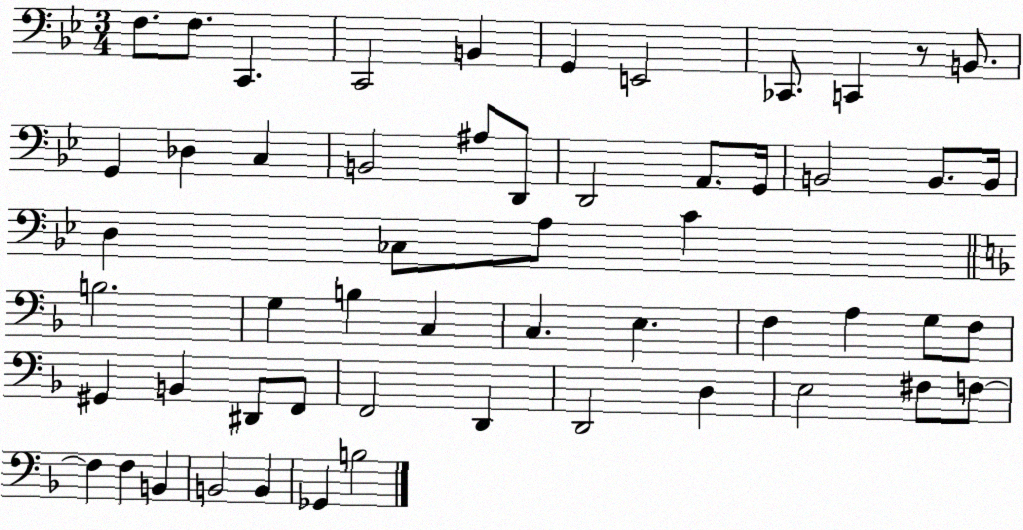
X:1
T:
M:3/4
L:1/8
K:Bb clef=bass
F,3/2 F,3/2 C,,3 | C,,4 =B,,2 | G,,2 =E,,4 | _C,,3/2 =C,,2 z =B,,3/2 |
G,,2 _D,2 C,2 | =B,,4 ^A, D,, | D,,4 A,,3/2 G,,/2 | =B,,4 =B,,3/2 =B,,/2 |
D,2 _C, A, =C2 ||
K:Dm clef=bass
=B,6 | G,2 =B,2 C,2 | C,3 E,3 | F,2 A,2 G, F, |
^G,,2 =B,,2 ^D,, F,, | F,,4 D,,2 | D,,4 D,2 | E,4 ^F, =F,- |
F,2 F,2 =B,,2 | =B,,4 =B,,2 | _G,,2 =B,4 |]